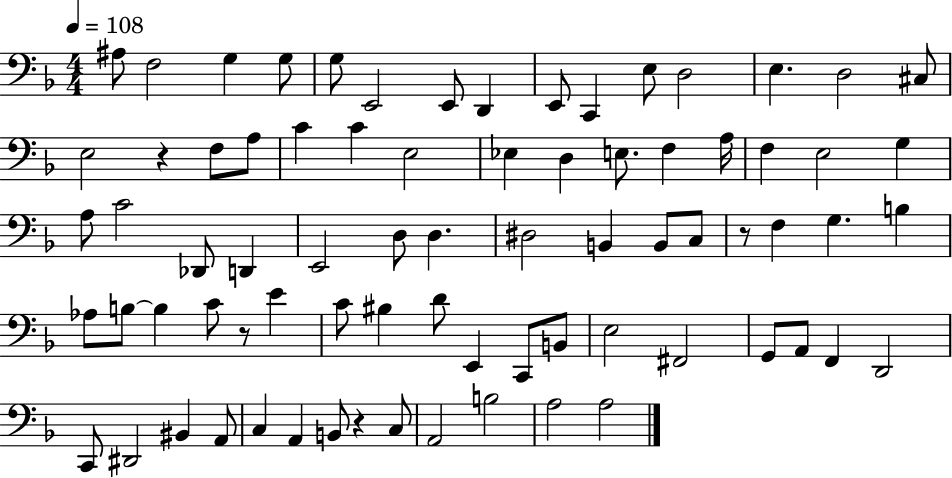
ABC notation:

X:1
T:
M:4/4
L:1/8
Q:1/4=108
K:F clef=bass
^A, F,4 G,2 G, | G, E,,4 E,, D,,2 | E,, C,,2 E, D,4 | E,3 D,4 ^C, |
E,4 z2 F, A, | C2 C2 E,4 | _E,2 D,2 =E,3/2 F,2 A,/2 | F,2 E,4 G,2 |
A, C4 _D,, =D,,2 | E,,4 D, D,3 | ^D,4 =B,,2 =B,, C, | z F,2 G,3 =B,2 |
_A, =B,- =B,2 C z E2 | C ^B,2 D E,,2 C,, =B,, | E,4 ^F,,4 | G,, A,, F,,2 D,,4 |
C,, ^D,,4 ^B,,2 A,, | C,2 A,,2 =B,, z2 C, | A,,4 =B,4 | A,4 A,4 |]